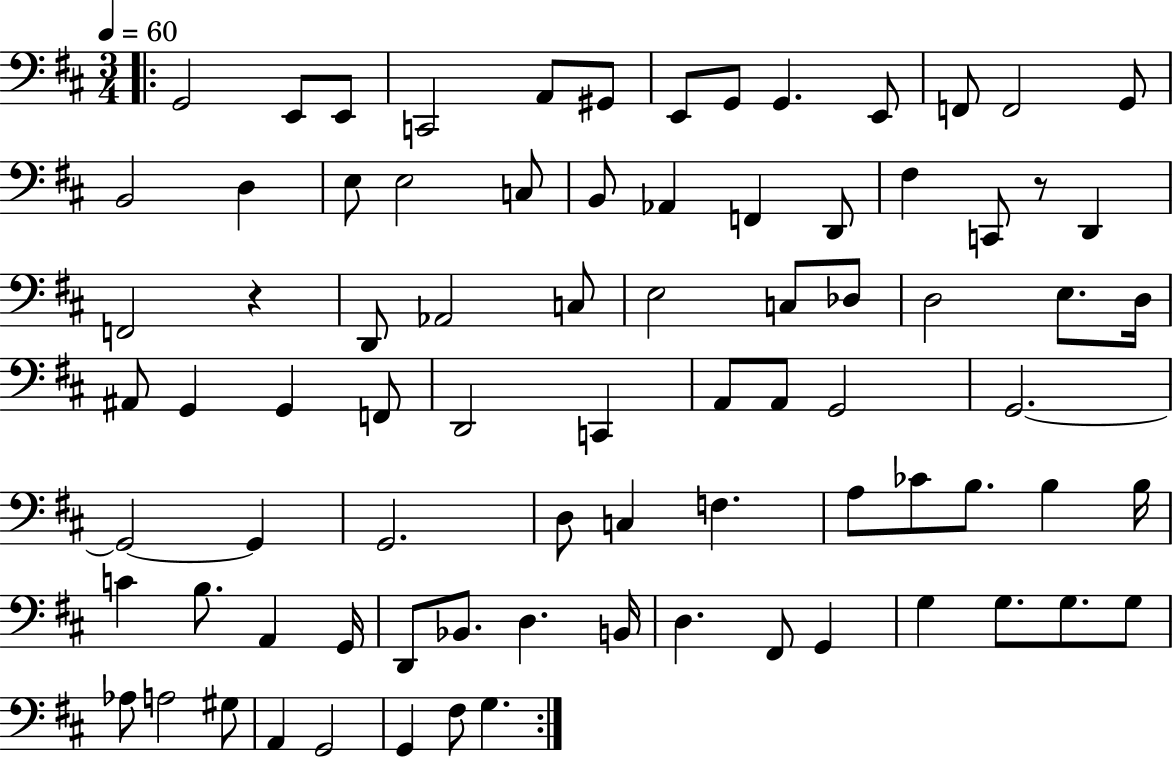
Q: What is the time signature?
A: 3/4